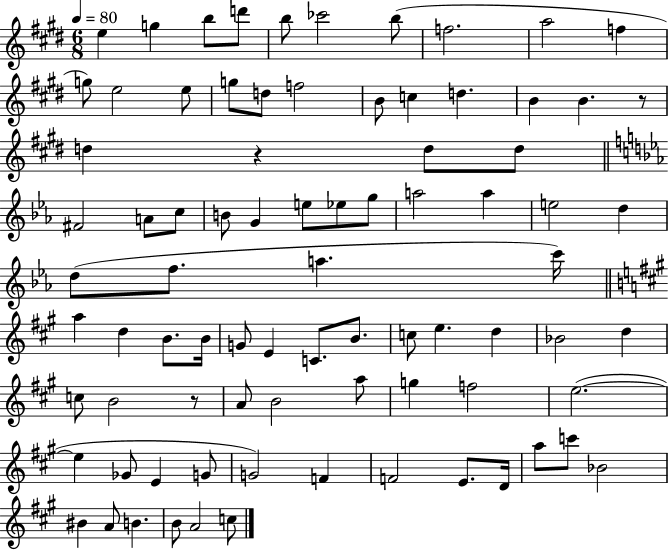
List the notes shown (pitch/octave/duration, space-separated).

E5/q G5/q B5/e D6/e B5/e Cb6/h B5/e F5/h. A5/h F5/q G5/e E5/h E5/e G5/e D5/e F5/h B4/e C5/q D5/q. B4/q B4/q. R/e D5/q R/q D5/e D5/e F#4/h A4/e C5/e B4/e G4/q E5/e Eb5/e G5/e A5/h A5/q E5/h D5/q D5/e F5/e. A5/q. C6/s A5/q D5/q B4/e. B4/s G4/e E4/q C4/e. B4/e. C5/e E5/q. D5/q Bb4/h D5/q C5/e B4/h R/e A4/e B4/h A5/e G5/q F5/h E5/h. E5/q Gb4/e E4/q G4/e G4/h F4/q F4/h E4/e. D4/s A5/e C6/e Bb4/h B#4/q A4/e B4/q. B4/e A4/h C5/e